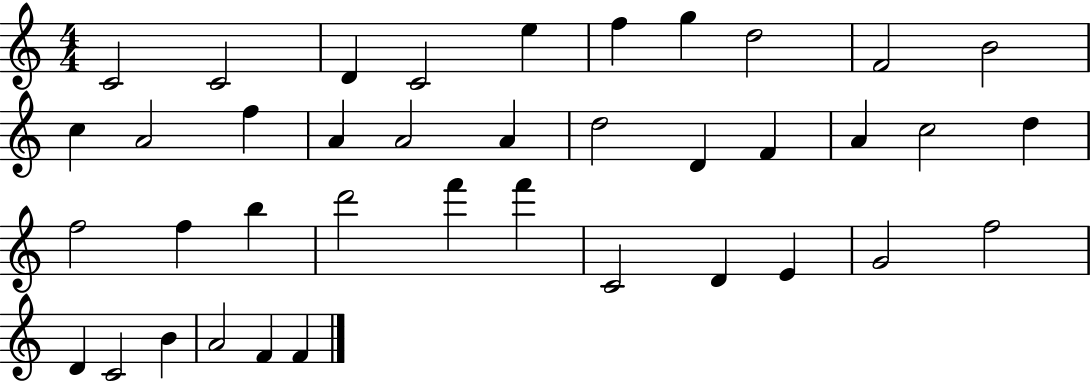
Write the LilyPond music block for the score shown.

{
  \clef treble
  \numericTimeSignature
  \time 4/4
  \key c \major
  c'2 c'2 | d'4 c'2 e''4 | f''4 g''4 d''2 | f'2 b'2 | \break c''4 a'2 f''4 | a'4 a'2 a'4 | d''2 d'4 f'4 | a'4 c''2 d''4 | \break f''2 f''4 b''4 | d'''2 f'''4 f'''4 | c'2 d'4 e'4 | g'2 f''2 | \break d'4 c'2 b'4 | a'2 f'4 f'4 | \bar "|."
}